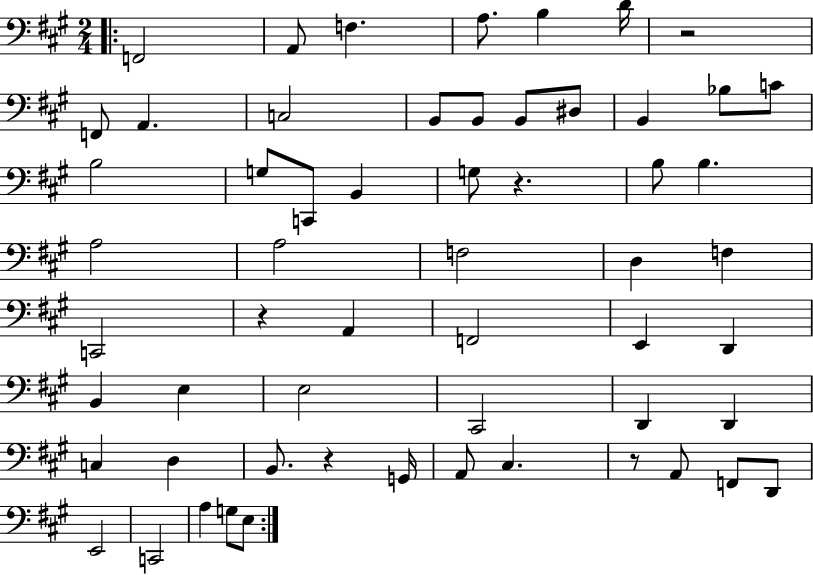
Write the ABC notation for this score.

X:1
T:
M:2/4
L:1/8
K:A clef=bass
|: =F,,4 | A,, =F,3 | A,3/2 B,2 D/2 | z4 |
=F,, A,,3 | =C,4 | B,, B,, B,, ^D, | B,,2 _B, =C |
B,4 | =G, =C,, B,,2 | =G, z3 | B, B,3 |
A,4 | A,4 | =F,4 | D,2 =F,2 |
=C,,4 | z2 A,,2 | =F,,4 | E,,2 D,,2 |
B,,2 E,2 | E,4 | C,,4 | D,,2 D,,2 |
=C,2 D,2 | B,,3/2 z2 =G,,/2 | A,, C,3 | z A,, =F,, D,, |
E,,4 | =C,,4 | A,2 =G, E, :|